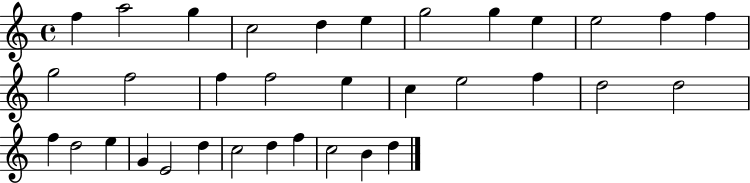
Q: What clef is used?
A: treble